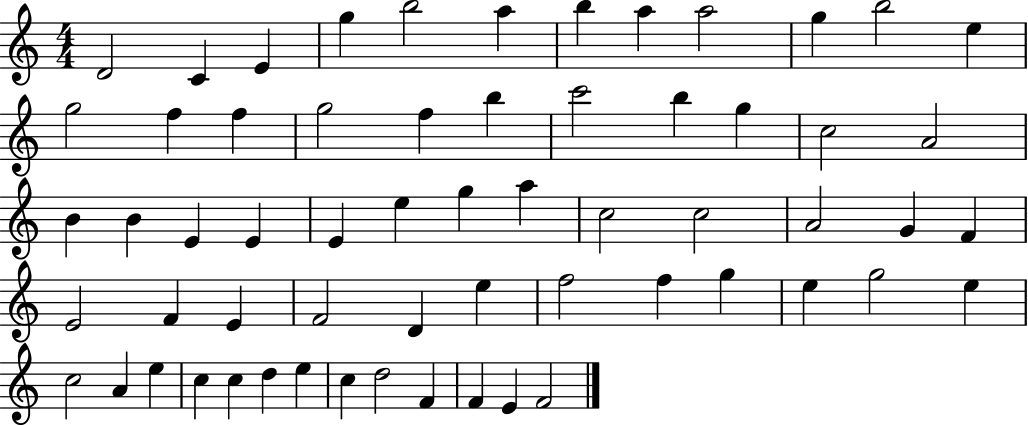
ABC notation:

X:1
T:
M:4/4
L:1/8
K:C
D4 C2 E2 | g2 b4 a2 | b2 a2 a4 | g2 b4 e2 |
g4 f2 f2 | g4 f2 b2 | c'4 b2 g2 | c4 A4 |
B2 B2 E2 E2 | E2 e2 g2 a2 | c4 c4 | A4 G2 F2 |
E4 F2 E2 | F4 D2 e2 | f4 f2 g2 | e2 g4 e2 |
c4 A2 e2 | c2 c2 d2 e2 | c2 d4 F2 | F2 E2 F4 |]